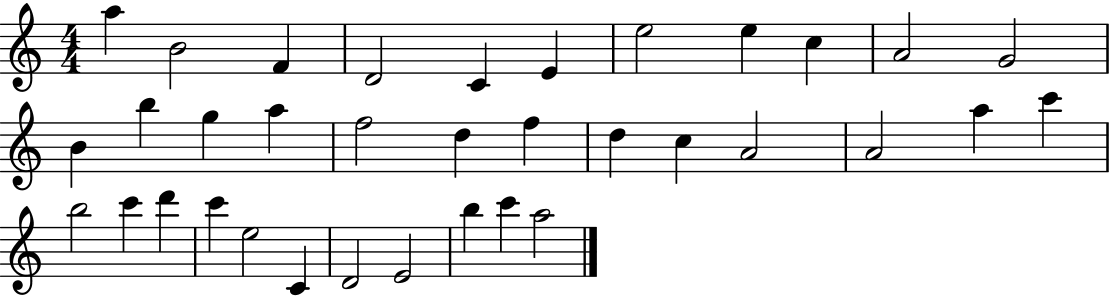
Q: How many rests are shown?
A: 0